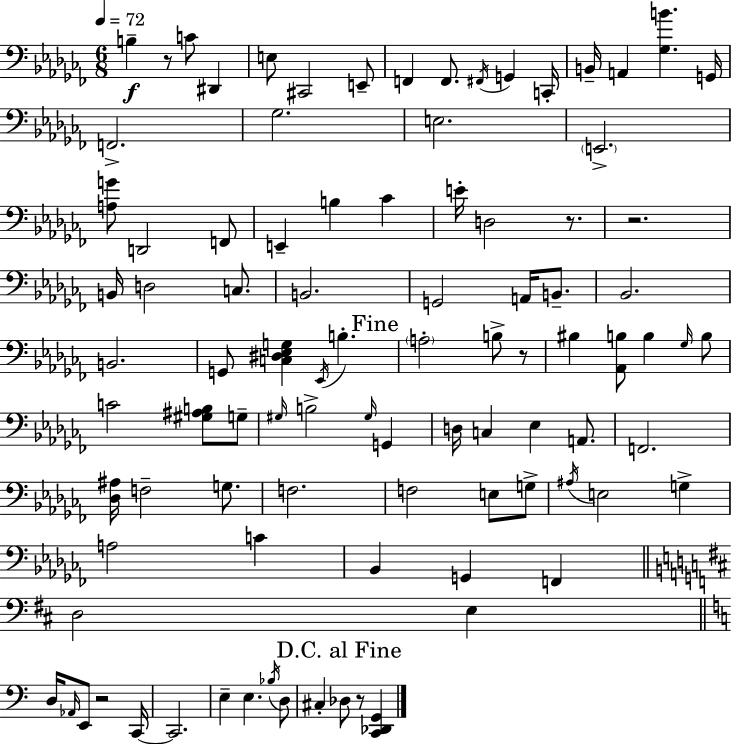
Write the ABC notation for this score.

X:1
T:
M:6/8
L:1/8
Q:1/4=72
K:Abm clef=bass
!f!!tenuto!=B,2 z =C ^D,,2 | =E, ^C,,4 !tenuto!=E,, | =F,,2 =F,,3/2 {/^F,,/2} =G,,2 .=C,,/2 | !tenuto!=B,,/2 =A,,2 [G,=B]3 =G,,/2 |
!accent!=F,,6 | G,6 | =E,6 | !accent!=E,,6 |
[=A,=G] =D,,4 =F,, | !tenuto!=E,,2 =B,2 C2 | .=E/2 =D,4 z3/2 | z6 |
=B,,/2 =D,4 =C,3/2 | =B,,6 | =G,,4 =A,,/2 !tenuto!=B,,3/2 | B,,6 |
=B,,6 | =G,, [=C,^D,E,=G,]2 {/E,,/2} .=B,3 "^Fine"| .=A,4 !accent!=B, z | ^B,2 [A,,=B,] =B,2 {G,/2} =B, |
=C4 [^G,^A,=B,] !tenuto!=G, | {^G,/2} !accent!=B,4 {^G,/2} =G,,2 | =D,/2 =C,2 E,2 =A,,3/2 | =F,,6 |
[D,^A,]/2 !tenuto!=F,4 =G,3/2 | =F,6 | =F,4 =E, !accent!=G, | {/^A,/2} =E,4 !accent!=G,2 |
=A,4 =C2 | B,,2 =G,,2 =F,,2 ||
K:D clef=bass
D,4 E,2 ||
K:Am clef=bass
D,/2 {_A,,/2} E,, z4 C,,/2- | C,,6 | !tenuto!E,2 E,3 {/_B,/2} D, | .^C,2 _D, z [=C,,_D,,G,,]2 "^D.C. al Fine"|]